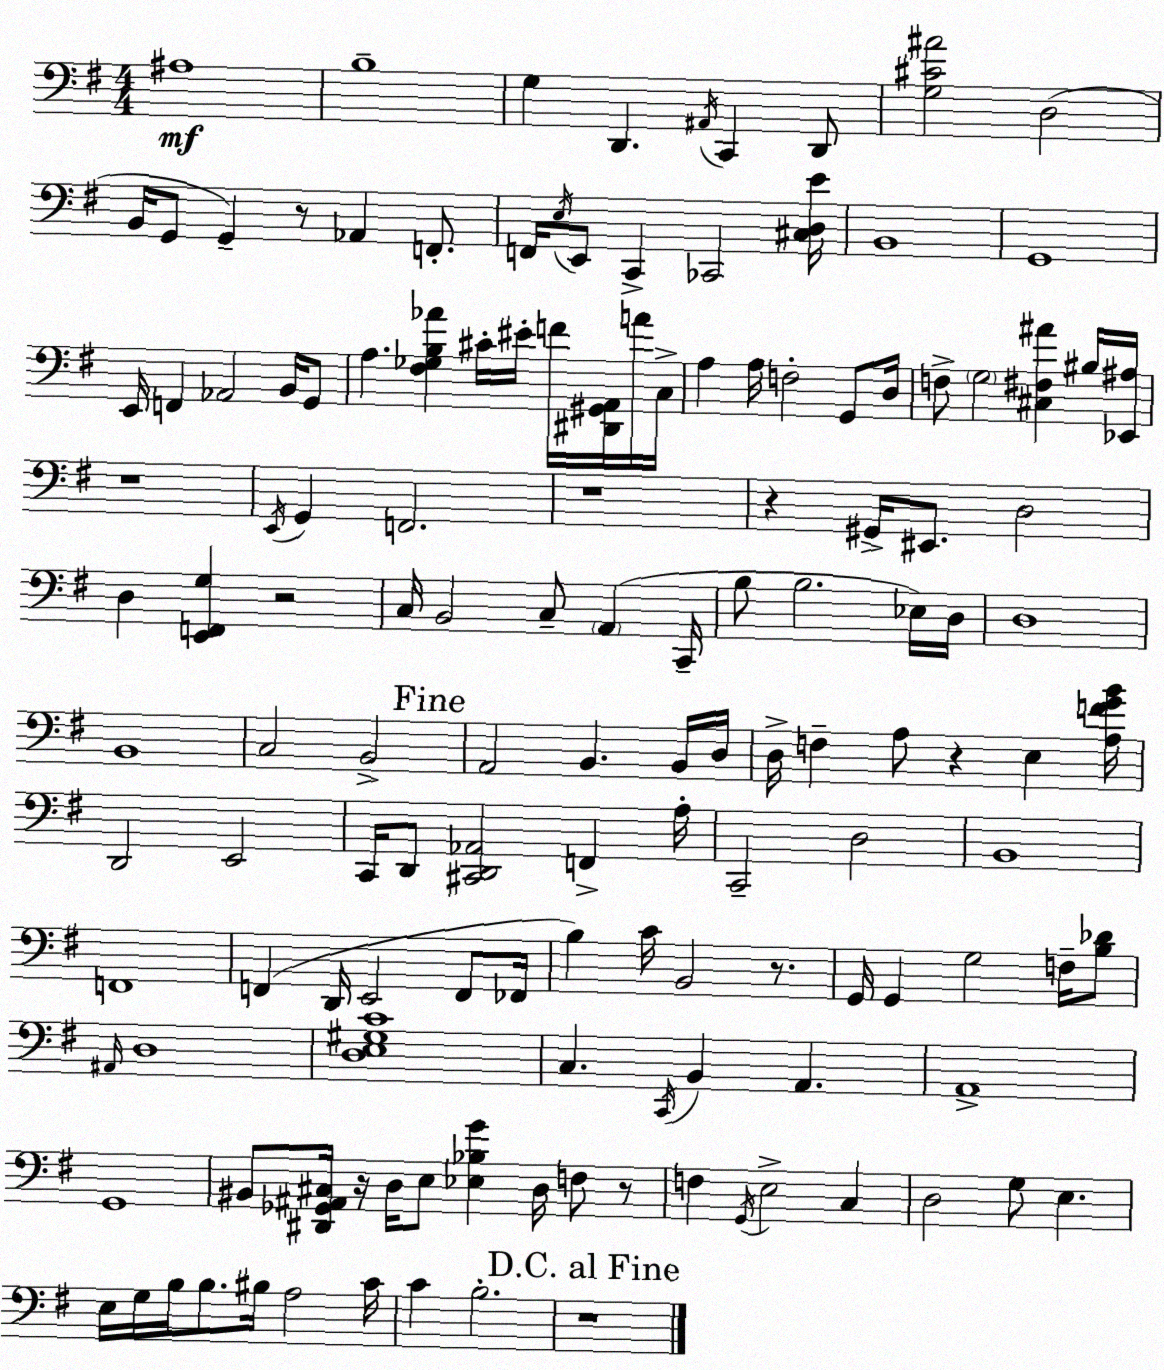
X:1
T:
M:4/4
L:1/8
K:Em clef=bass
!mf!^A,8 | !tenuto!B,8 | G,2 D,,3 {/^A,,/2} C,,2 D,, | [G,^C^A]4 (D,4 |
B,,/2 G,, !tenuto!G,,2) z _A,,2 .=F,,3/2 | =F,,/2 {/E,/2} E,, !accent!C,,2 _C,,4 [^C,D,E]/2 | B,,8 | G,,8 |
E,,/2 =F,,2 _A,,4 B,,/2 G,, | A,3 [F,_G,B,_A]2 .^C/2 .^E/2 =F/2 [^D,,^G,,=A,,]/2 =A/2 !accent!=C,/2 | A,2 A,/2 .=F,4 G,, D,/2 | !accent!=F, G,4 [^C,^F,^A]2 ^B,/2 [_E,,^A,]/2 |
z8 | {/E,,/2} G,,2 =F,,6 | z8 | z2 !accent!^G,,/2 ^E,,3/2 D,4 |
D,2 [E,,=F,,G,]2 z4 | C,/2 B,,4 !tenuto!C, (A,,2 !tenuto!C,,/2 | B, B,6 _E,/2) D,/2 | D,8 |
B,,8 | C,4 !accent!B,,4 "^Fine"| A,,4 B,,3 B,,/2 D,/2 | !accent!D,/2 !tenuto!=F,2 A, z2 E,2 [A,=FGB]/2 |
D,,4 E,,4 | C,,/2 D,, [^C,,D,,_A,,]4 !accent!=F,,2 .=A,/2 | !tenuto!C,,4 D,4 | B,,8 |
=F,,8 | (=F,,2 D,,/2 E,,4 =F,, _F,,/2 | B,2) C/2 B,,4 z3/2 | G,,/2 G,,2 G,4 !tenuto!=F,/2 [B,_D] |
{^A,,/2} D,8 | [D,E,^G,C]8 | C,3 {/C,,/2} B,,2 A,,3 | !accent!A,,8 |
G,,8 | ^B,, [^D,,_G,,^A,,^C,]/2 z/2 =D,/2 E, [_E,_B,=G]2 =D,/2 =F, z | =F,2 {/G,,/2} !accent!E,4 C,2 | D,4 G, E,3 |
E,/2 G,/2 B,/2 B,3/2 ^B,/2 A,4 C/2 | C2 .B,6 | z8 "^D.C. al Fine"|]